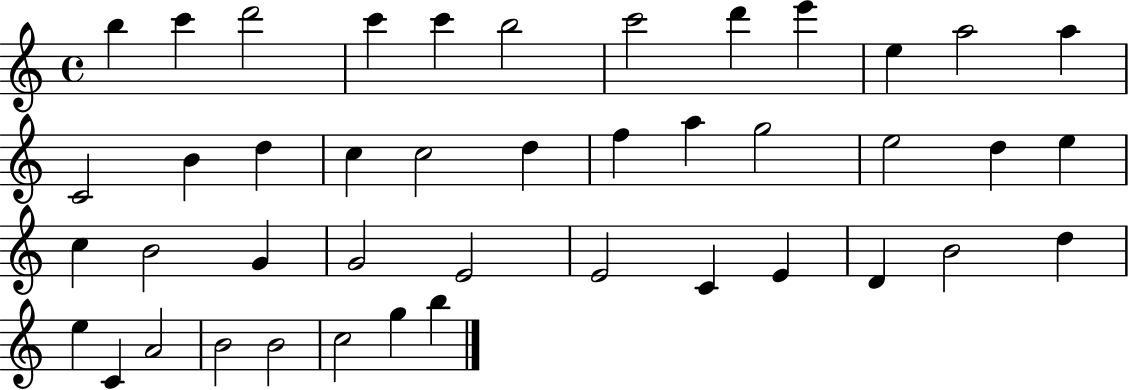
B5/q C6/q D6/h C6/q C6/q B5/h C6/h D6/q E6/q E5/q A5/h A5/q C4/h B4/q D5/q C5/q C5/h D5/q F5/q A5/q G5/h E5/h D5/q E5/q C5/q B4/h G4/q G4/h E4/h E4/h C4/q E4/q D4/q B4/h D5/q E5/q C4/q A4/h B4/h B4/h C5/h G5/q B5/q